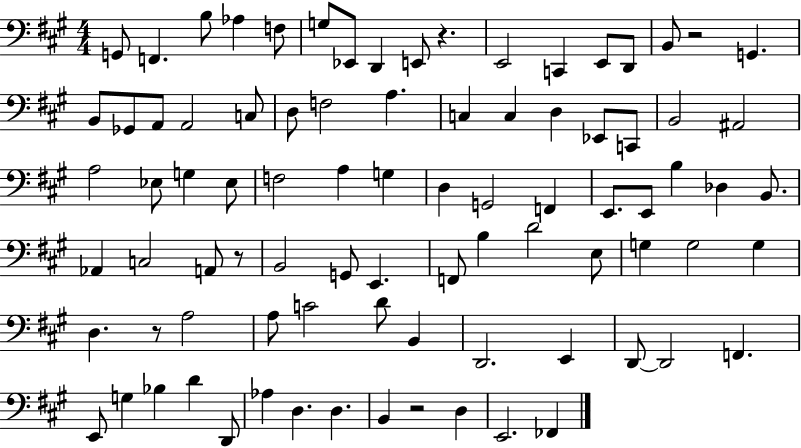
G2/e F2/q. B3/e Ab3/q F3/e G3/e Eb2/e D2/q E2/e R/q. E2/h C2/q E2/e D2/e B2/e R/h G2/q. B2/e Gb2/e A2/e A2/h C3/e D3/e F3/h A3/q. C3/q C3/q D3/q Eb2/e C2/e B2/h A#2/h A3/h Eb3/e G3/q Eb3/e F3/h A3/q G3/q D3/q G2/h F2/q E2/e. E2/e B3/q Db3/q B2/e. Ab2/q C3/h A2/e R/e B2/h G2/e E2/q. F2/e B3/q D4/h E3/e G3/q G3/h G3/q D3/q. R/e A3/h A3/e C4/h D4/e B2/q D2/h. E2/q D2/e D2/h F2/q. E2/e G3/q Bb3/q D4/q D2/e Ab3/q D3/q. D3/q. B2/q R/h D3/q E2/h. Fb2/q